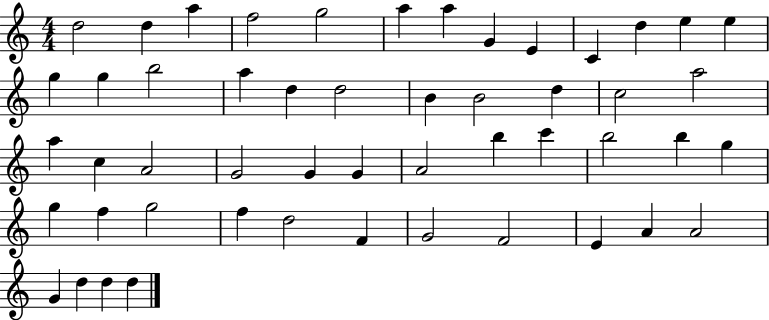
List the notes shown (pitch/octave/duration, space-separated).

D5/h D5/q A5/q F5/h G5/h A5/q A5/q G4/q E4/q C4/q D5/q E5/q E5/q G5/q G5/q B5/h A5/q D5/q D5/h B4/q B4/h D5/q C5/h A5/h A5/q C5/q A4/h G4/h G4/q G4/q A4/h B5/q C6/q B5/h B5/q G5/q G5/q F5/q G5/h F5/q D5/h F4/q G4/h F4/h E4/q A4/q A4/h G4/q D5/q D5/q D5/q